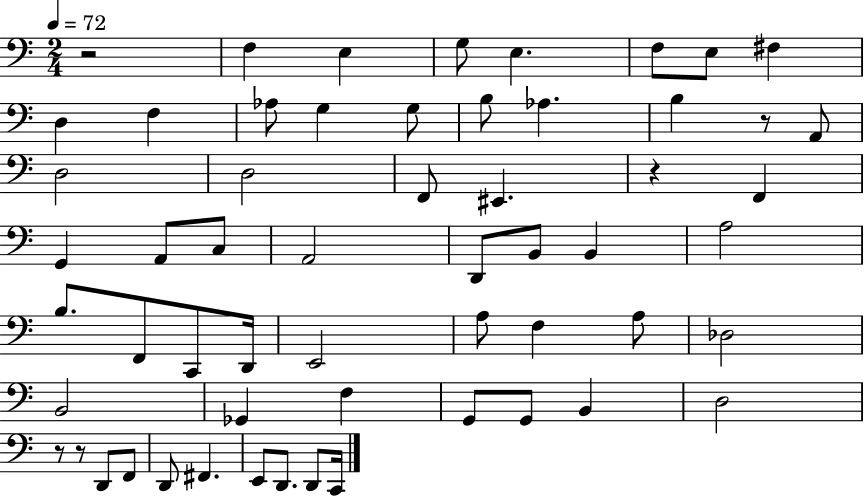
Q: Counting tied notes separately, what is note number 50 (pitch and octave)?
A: E2